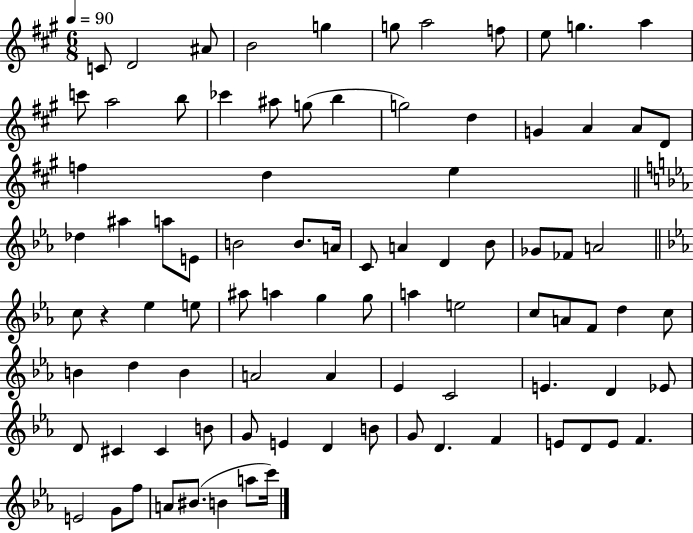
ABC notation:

X:1
T:
M:6/8
L:1/8
Q:1/4=90
K:A
=C D4 ^A | B4 =g2 | =g a4 =f | e =g3 a2 |
=c' a4 b | _c'2 ^a (=g b2 | =g4) d2 | =G2 A2 A D |
=f2 d2 e2 ||
K:Cm
_d2 ^a2 =a =E | =B4 =B3/2 =A/2 | C =A2 D2 B | _G _F =A4 ||
K:Eb
c z2 e2 =e | ^a =a2 g2 g | =a2 =e4 | c =A F d2 c |
=B2 d2 =B2 | =A4 =A2 | E2 C4 | =E3 D2 _E |
D ^C2 ^C2 =B | G =E2 D2 =B | G D3 F2 | =E D =E F3 |
=E4 G f | =A (^B3/2 =B2 =a c'/2) |]